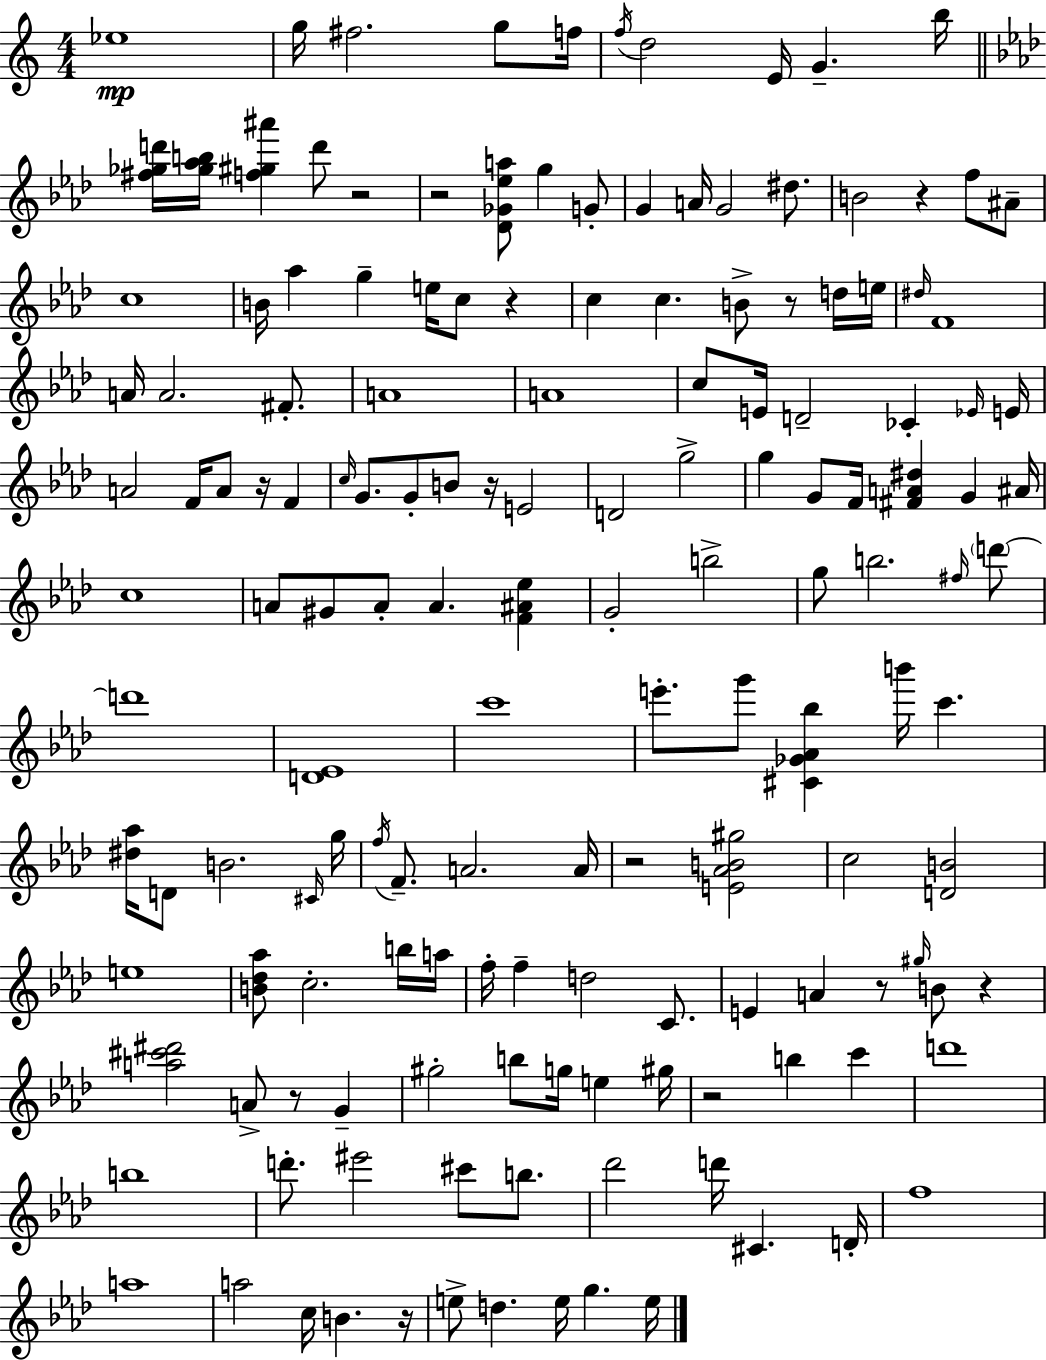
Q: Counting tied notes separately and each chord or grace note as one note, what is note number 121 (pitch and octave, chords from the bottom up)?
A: D6